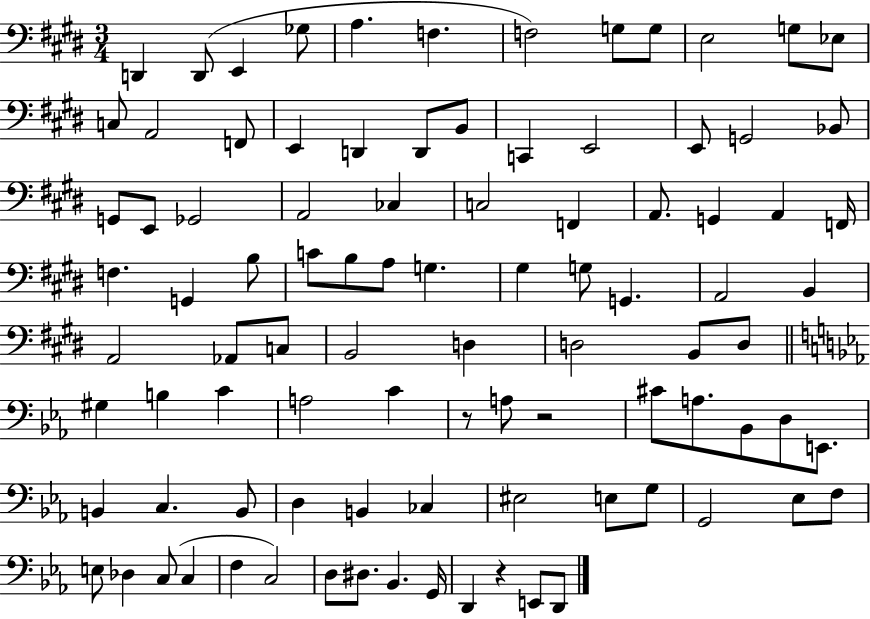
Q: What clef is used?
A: bass